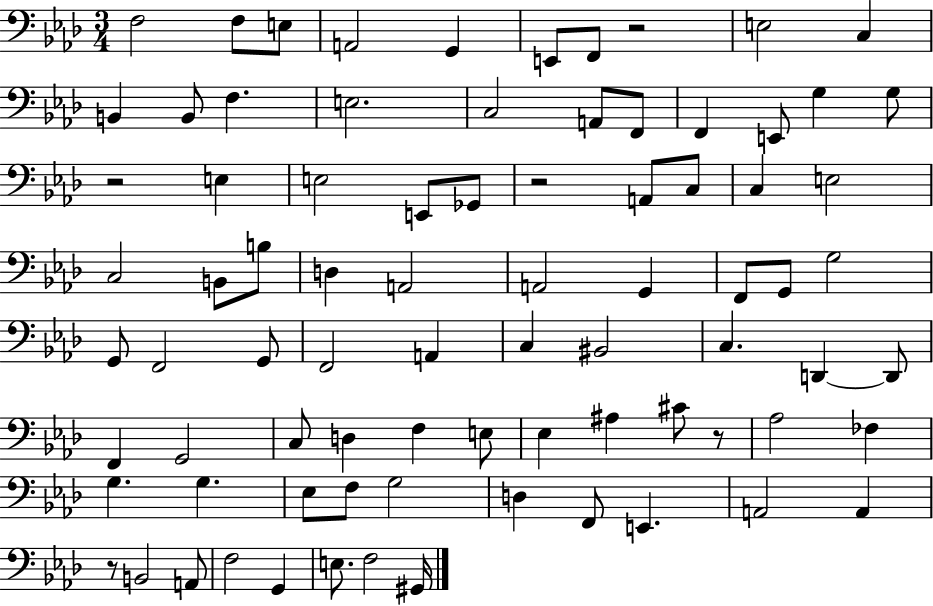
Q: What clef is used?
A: bass